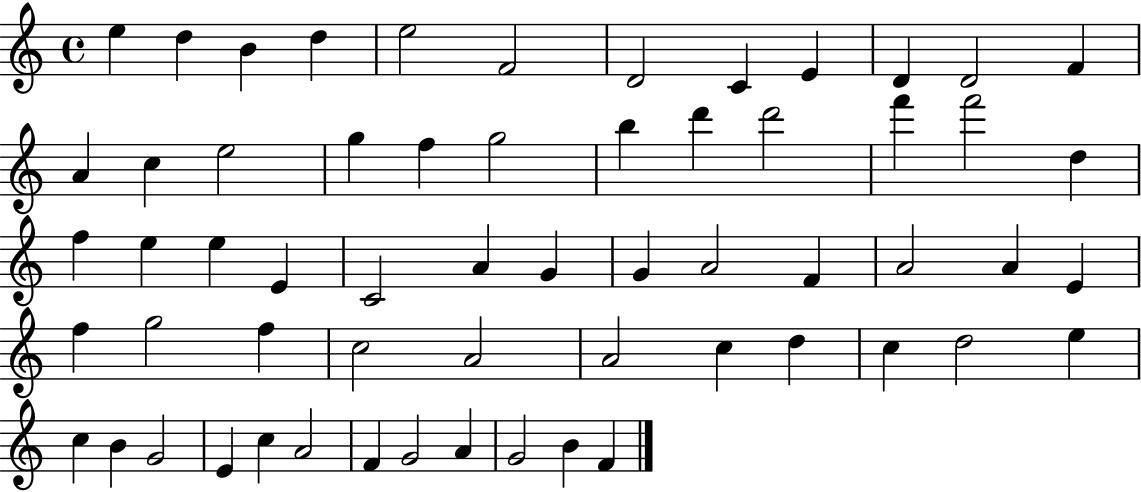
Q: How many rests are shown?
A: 0